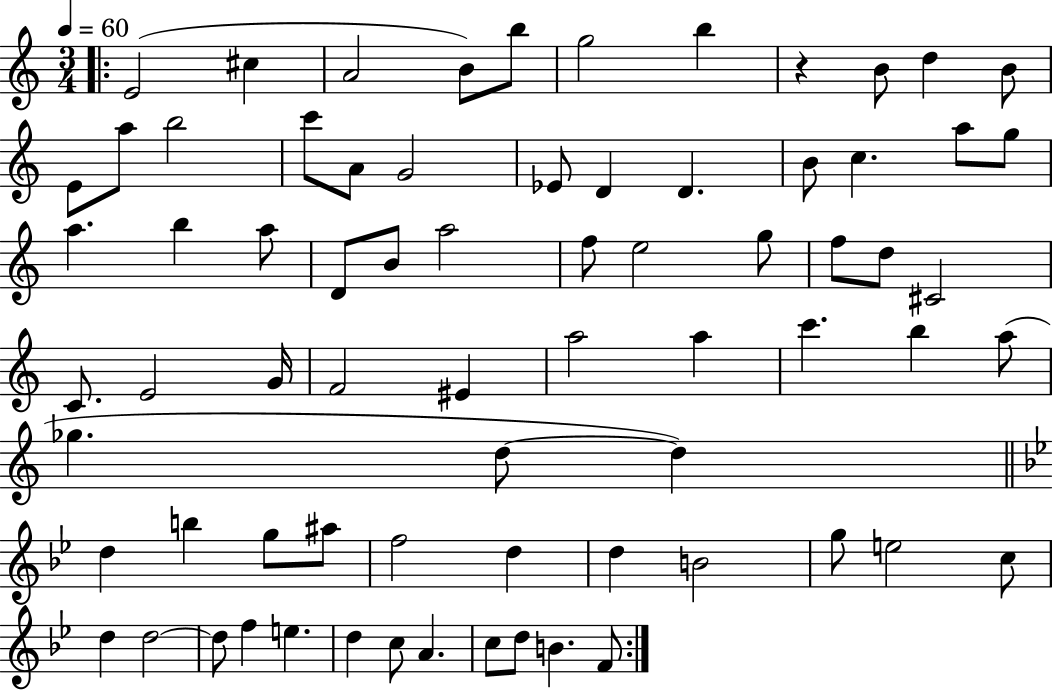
E4/h C#5/q A4/h B4/e B5/e G5/h B5/q R/q B4/e D5/q B4/e E4/e A5/e B5/h C6/e A4/e G4/h Eb4/e D4/q D4/q. B4/e C5/q. A5/e G5/e A5/q. B5/q A5/e D4/e B4/e A5/h F5/e E5/h G5/e F5/e D5/e C#4/h C4/e. E4/h G4/s F4/h E#4/q A5/h A5/q C6/q. B5/q A5/e Gb5/q. D5/e D5/q D5/q B5/q G5/e A#5/e F5/h D5/q D5/q B4/h G5/e E5/h C5/e D5/q D5/h D5/e F5/q E5/q. D5/q C5/e A4/q. C5/e D5/e B4/q. F4/e